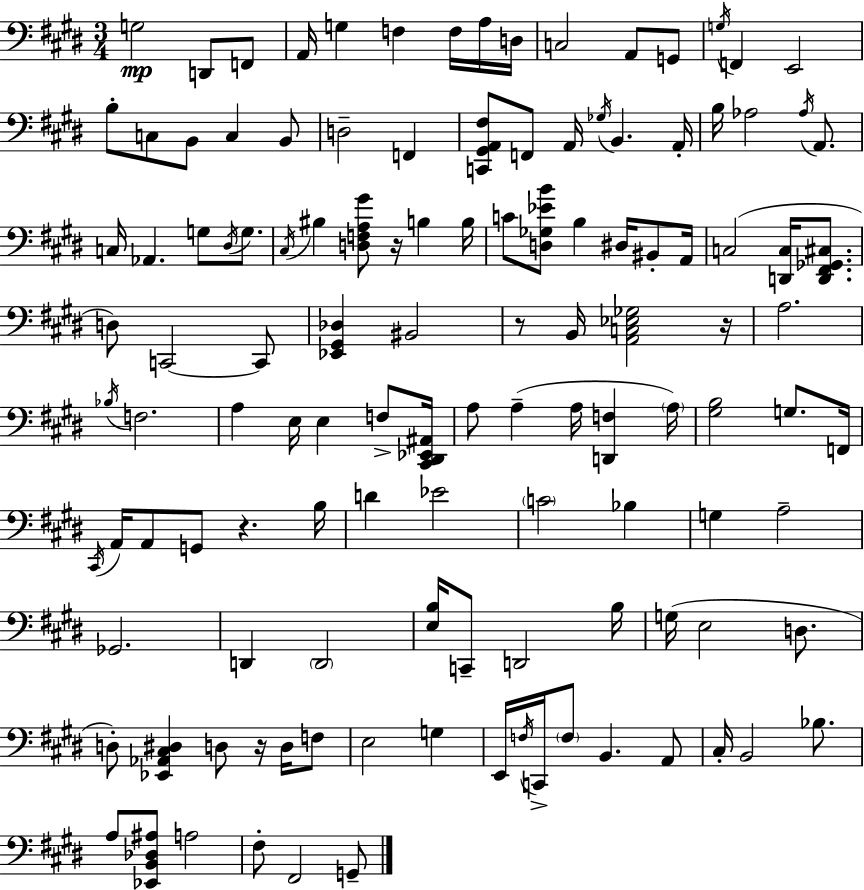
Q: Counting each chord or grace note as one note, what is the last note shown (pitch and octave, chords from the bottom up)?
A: G2